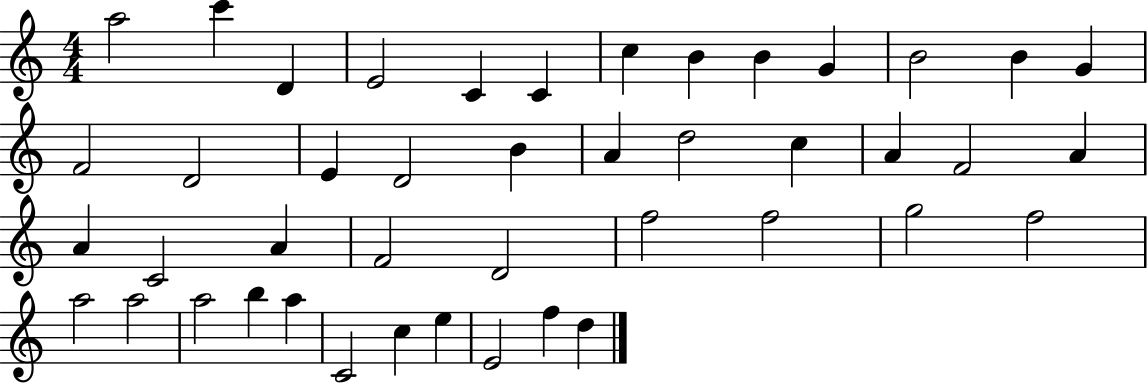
X:1
T:
M:4/4
L:1/8
K:C
a4 c'2 D2 | E4 C2 C2 | c2 B2 B2 G2 | B4 B2 G2 |
F4 D4 | E2 D4 B2 | A2 d4 c2 | A2 F4 A2 |
A2 C4 A2 | F4 D4 | f4 f4 | g4 f4 |
a4 a4 | a4 b2 a2 | C4 c2 e2 | E4 f2 d2 |]